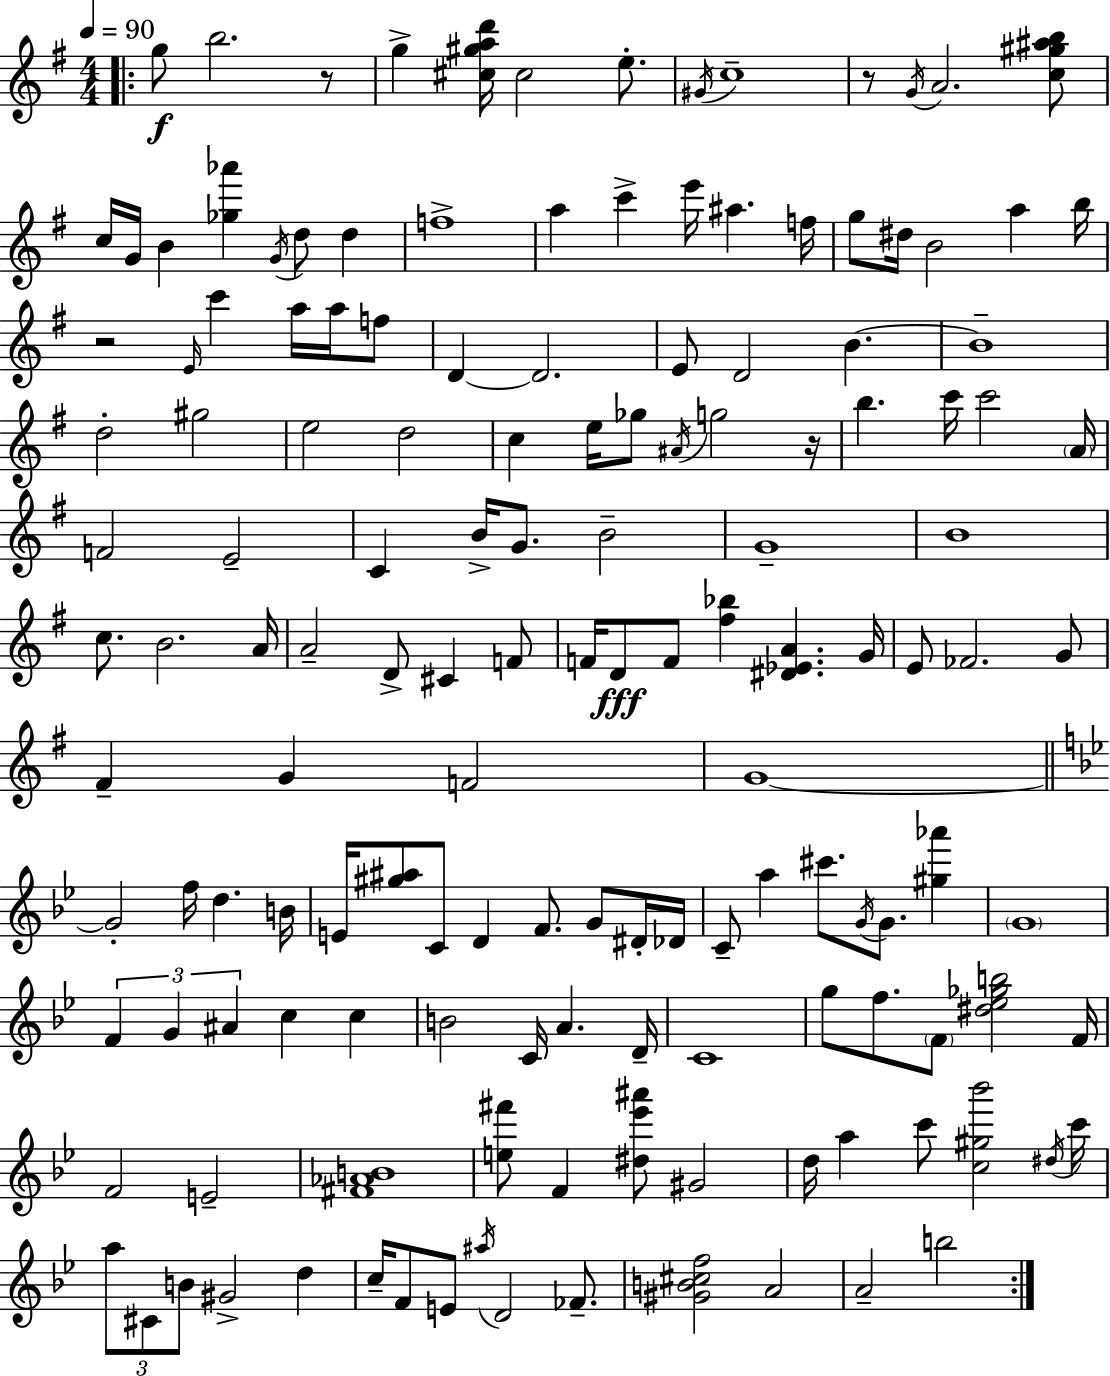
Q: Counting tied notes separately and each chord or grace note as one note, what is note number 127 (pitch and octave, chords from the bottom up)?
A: D#5